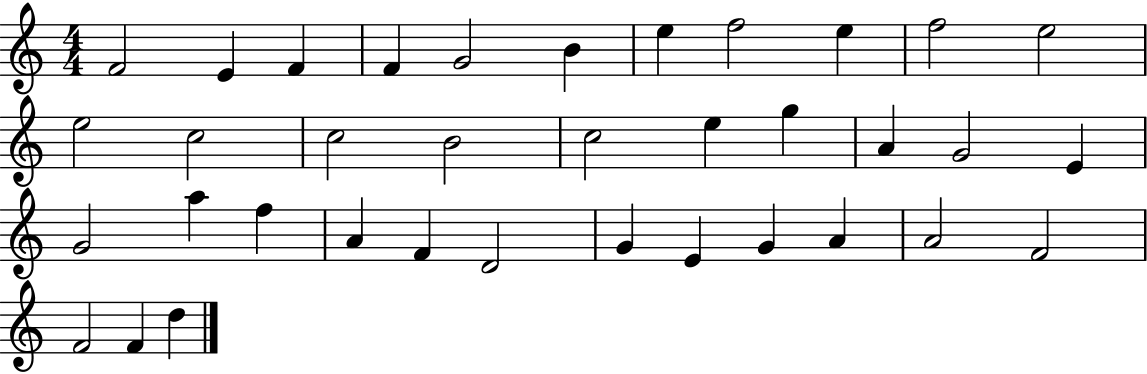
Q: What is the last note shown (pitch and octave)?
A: D5